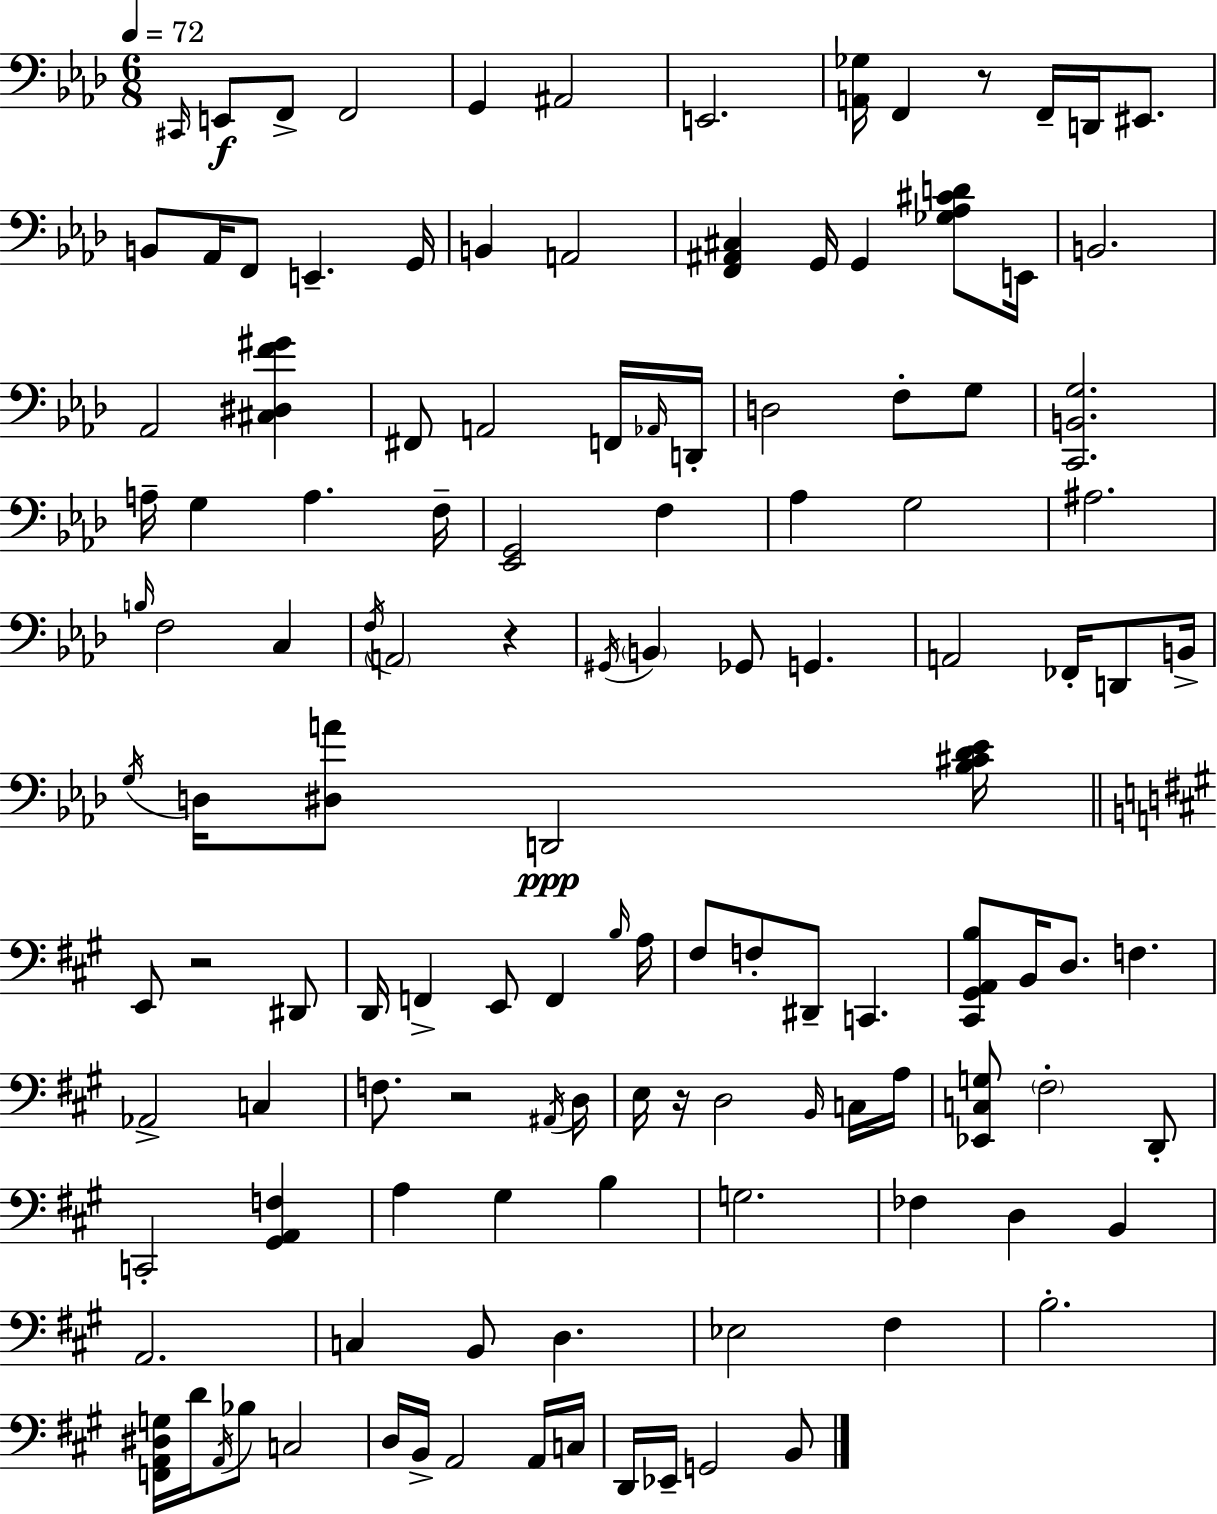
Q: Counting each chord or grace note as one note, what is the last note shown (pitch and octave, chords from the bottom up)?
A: B2